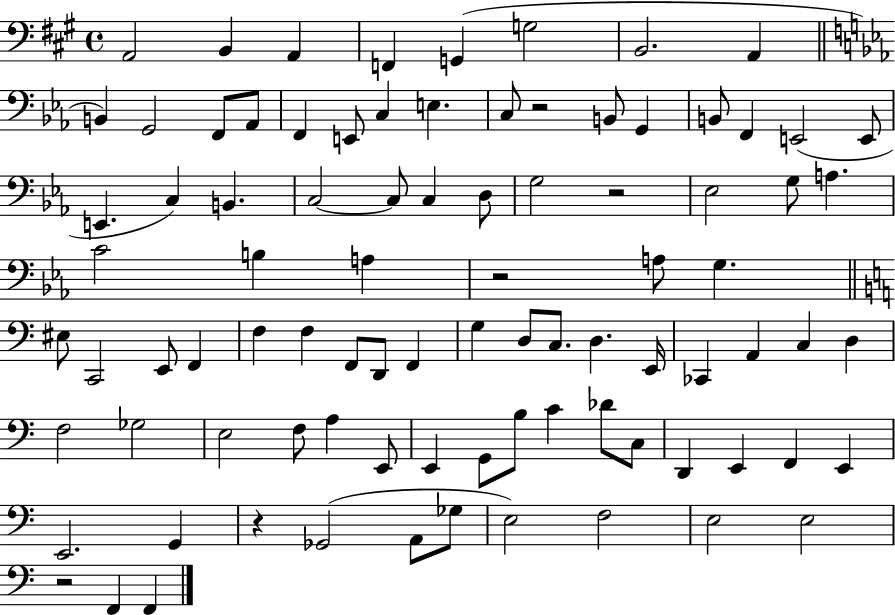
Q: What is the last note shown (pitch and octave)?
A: F2